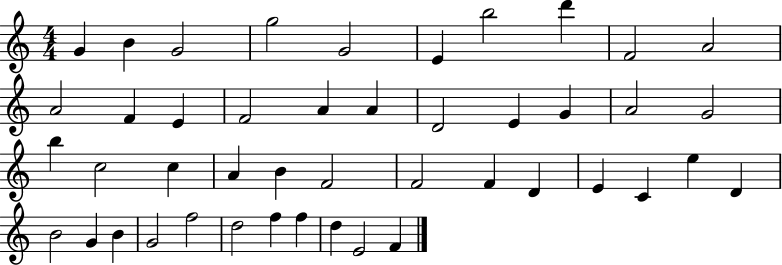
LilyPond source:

{
  \clef treble
  \numericTimeSignature
  \time 4/4
  \key c \major
  g'4 b'4 g'2 | g''2 g'2 | e'4 b''2 d'''4 | f'2 a'2 | \break a'2 f'4 e'4 | f'2 a'4 a'4 | d'2 e'4 g'4 | a'2 g'2 | \break b''4 c''2 c''4 | a'4 b'4 f'2 | f'2 f'4 d'4 | e'4 c'4 e''4 d'4 | \break b'2 g'4 b'4 | g'2 f''2 | d''2 f''4 f''4 | d''4 e'2 f'4 | \break \bar "|."
}